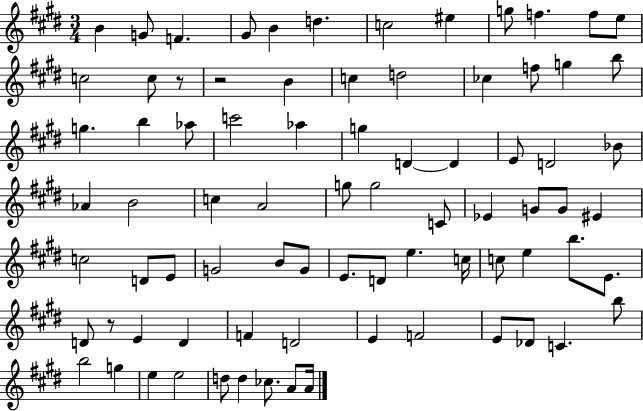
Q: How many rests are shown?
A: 3